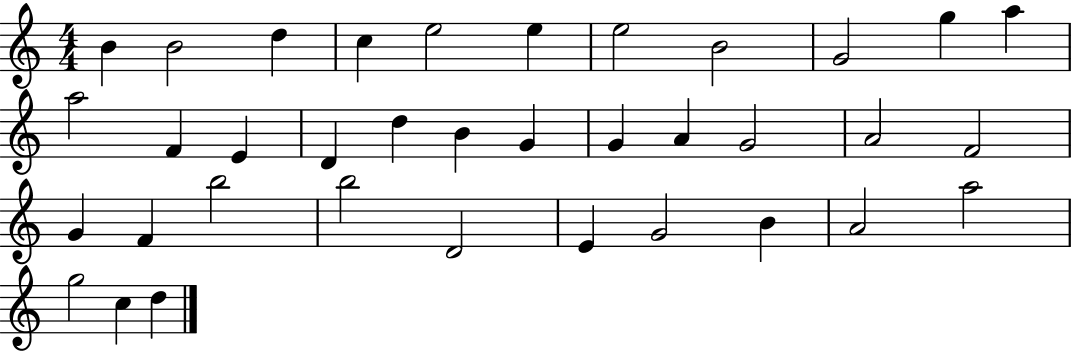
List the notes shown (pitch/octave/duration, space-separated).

B4/q B4/h D5/q C5/q E5/h E5/q E5/h B4/h G4/h G5/q A5/q A5/h F4/q E4/q D4/q D5/q B4/q G4/q G4/q A4/q G4/h A4/h F4/h G4/q F4/q B5/h B5/h D4/h E4/q G4/h B4/q A4/h A5/h G5/h C5/q D5/q